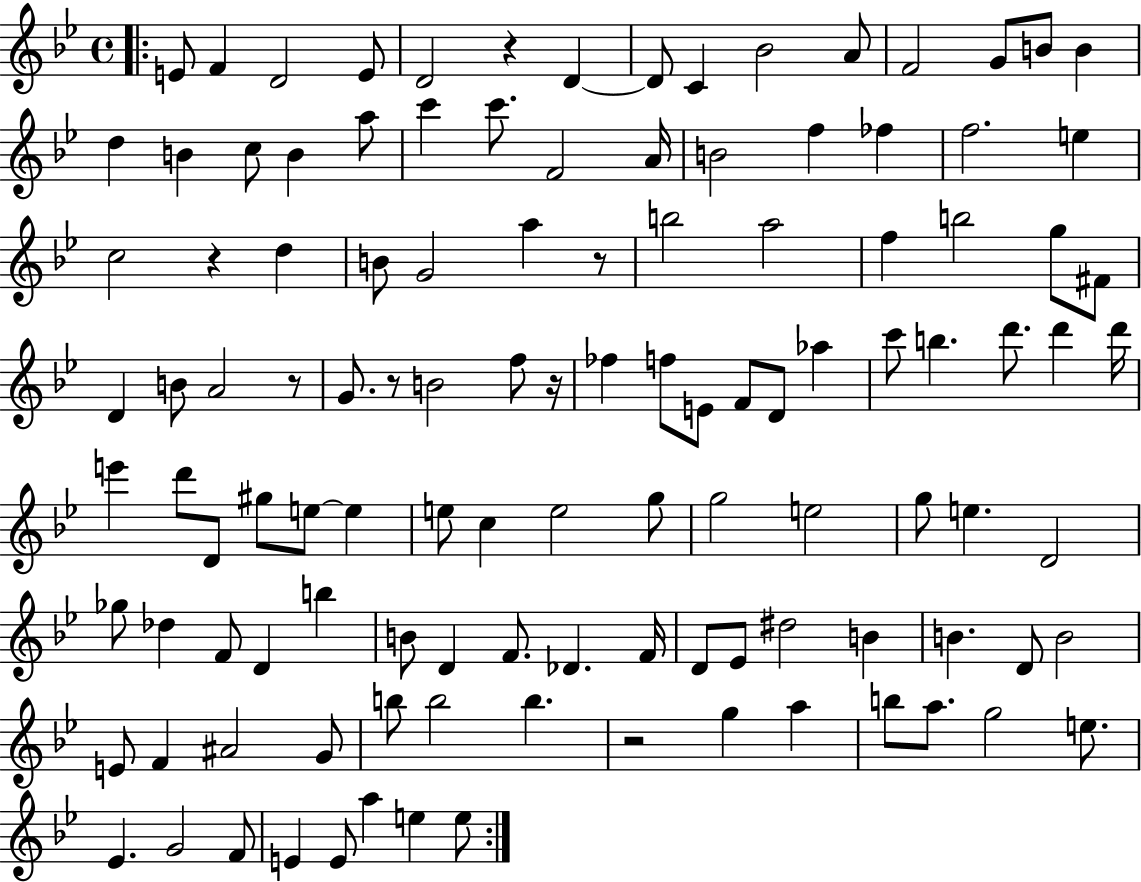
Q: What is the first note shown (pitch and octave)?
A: E4